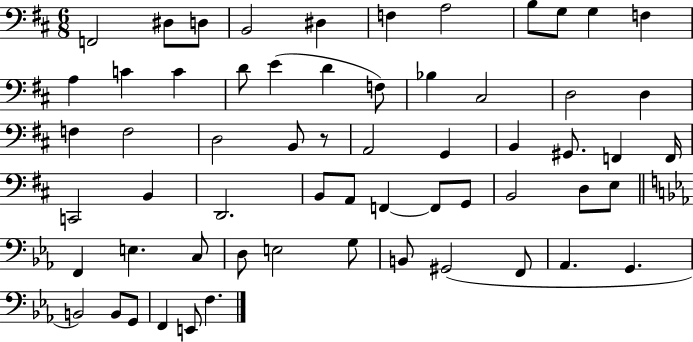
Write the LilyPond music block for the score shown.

{
  \clef bass
  \numericTimeSignature
  \time 6/8
  \key d \major
  f,2 dis8 d8 | b,2 dis4 | f4 a2 | b8 g8 g4 f4 | \break a4 c'4 c'4 | d'8 e'4( d'4 f8) | bes4 cis2 | d2 d4 | \break f4 f2 | d2 b,8 r8 | a,2 g,4 | b,4 gis,8. f,4 f,16 | \break c,2 b,4 | d,2. | b,8 a,8 f,4~ f,8 g,8 | b,2 d8 e8 | \break \bar "||" \break \key ees \major f,4 e4. c8 | d8 e2 g8 | b,8 gis,2( f,8 | aes,4. g,4. | \break b,2) b,8 g,8 | f,4 e,8 f4. | \bar "|."
}